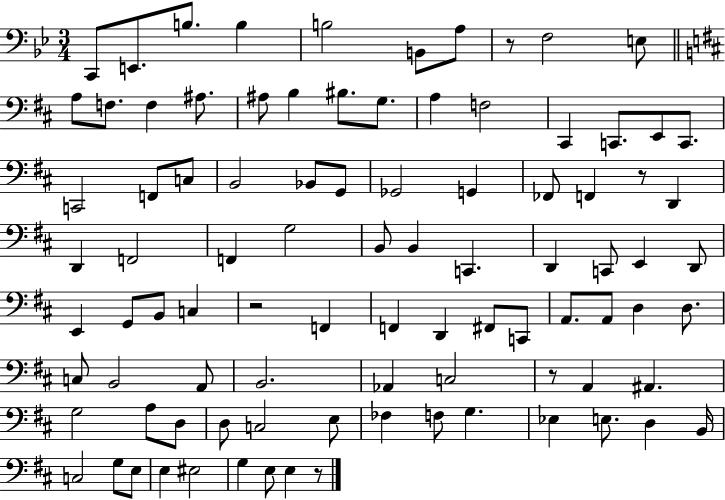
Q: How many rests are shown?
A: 5